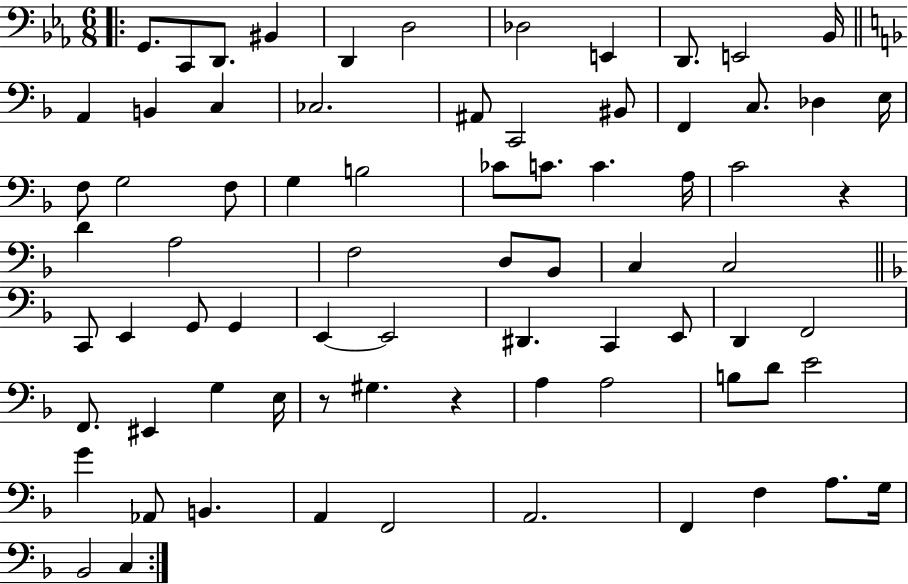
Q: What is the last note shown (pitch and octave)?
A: C3